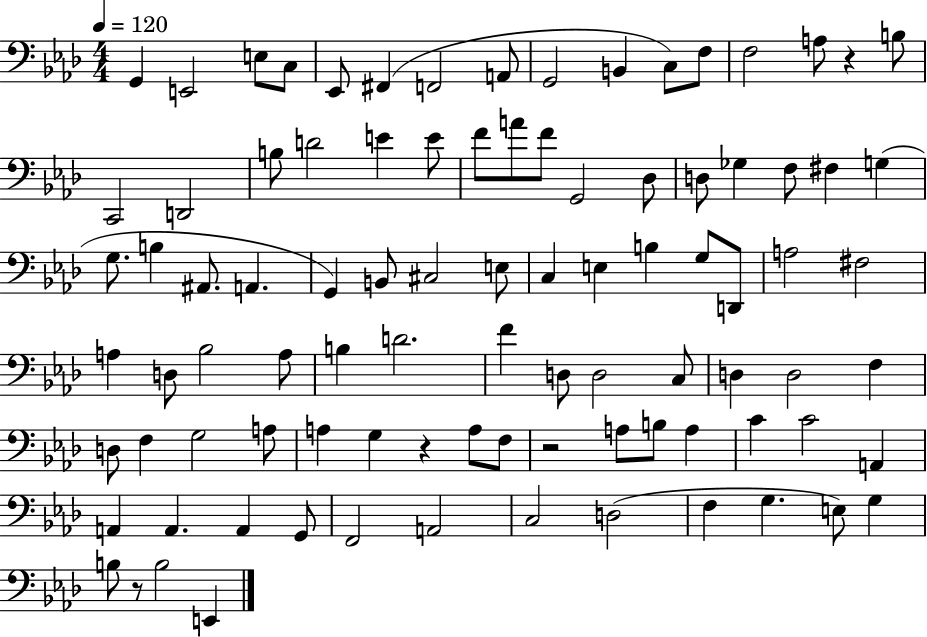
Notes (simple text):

G2/q E2/h E3/e C3/e Eb2/e F#2/q F2/h A2/e G2/h B2/q C3/e F3/e F3/h A3/e R/q B3/e C2/h D2/h B3/e D4/h E4/q E4/e F4/e A4/e F4/e G2/h Db3/e D3/e Gb3/q F3/e F#3/q G3/q G3/e. B3/q A#2/e. A2/q. G2/q B2/e C#3/h E3/e C3/q E3/q B3/q G3/e D2/e A3/h F#3/h A3/q D3/e Bb3/h A3/e B3/q D4/h. F4/q D3/e D3/h C3/e D3/q D3/h F3/q D3/e F3/q G3/h A3/e A3/q G3/q R/q A3/e F3/e R/h A3/e B3/e A3/q C4/q C4/h A2/q A2/q A2/q. A2/q G2/e F2/h A2/h C3/h D3/h F3/q G3/q. E3/e G3/q B3/e R/e B3/h E2/q